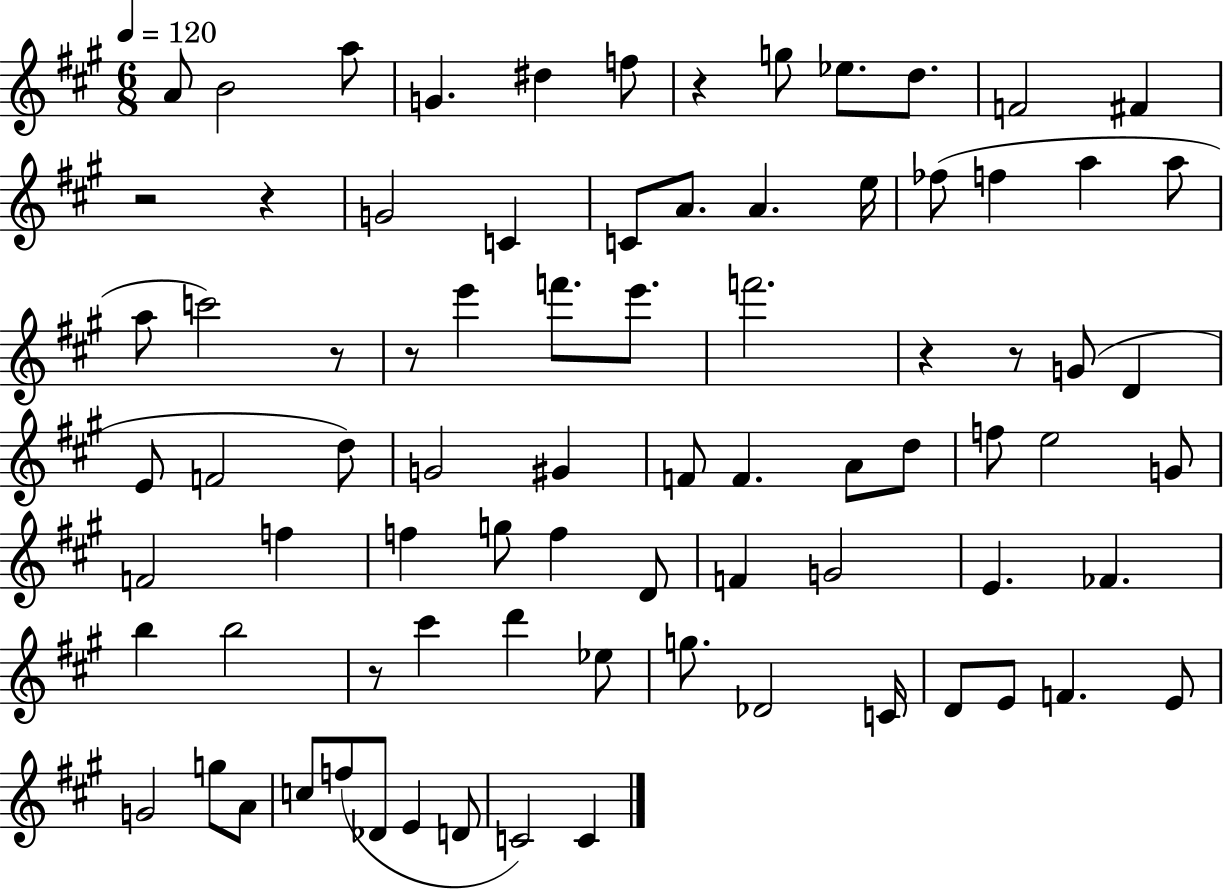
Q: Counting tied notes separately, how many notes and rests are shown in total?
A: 81